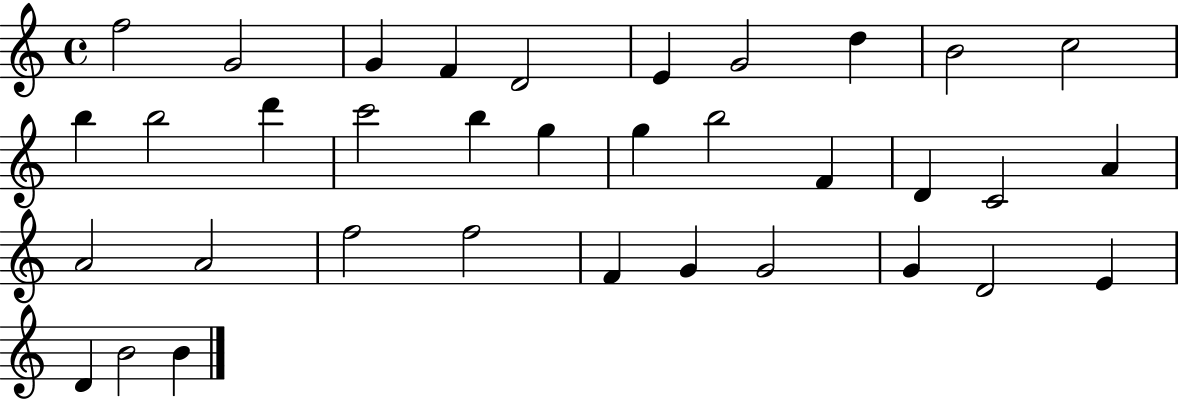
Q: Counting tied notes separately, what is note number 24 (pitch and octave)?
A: A4